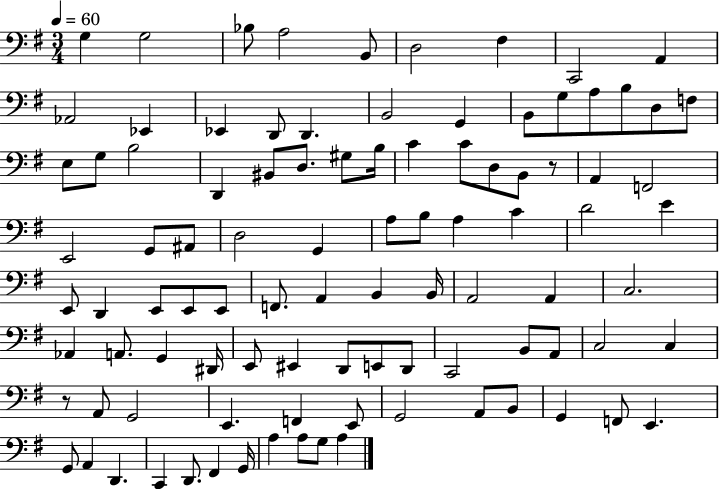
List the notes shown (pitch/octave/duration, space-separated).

G3/q G3/h Bb3/e A3/h B2/e D3/h F#3/q C2/h A2/q Ab2/h Eb2/q Eb2/q D2/e D2/q. B2/h G2/q B2/e G3/e A3/e B3/e D3/e F3/e E3/e G3/e B3/h D2/q B#2/e D3/e. G#3/e B3/s C4/q C4/e D3/e B2/e R/e A2/q F2/h E2/h G2/e A#2/e D3/h G2/q A3/e B3/e A3/q C4/q D4/h E4/q E2/e D2/q E2/e E2/e E2/e F2/e. A2/q B2/q B2/s A2/h A2/q C3/h. Ab2/q A2/e. G2/q D#2/s E2/e E#2/q D2/e E2/e D2/e C2/h B2/e A2/e C3/h C3/q R/e A2/e G2/h E2/q. F2/q E2/e G2/h A2/e B2/e G2/q F2/e E2/q. G2/e A2/q D2/q. C2/q D2/e. F#2/q G2/s A3/q A3/e G3/e A3/q